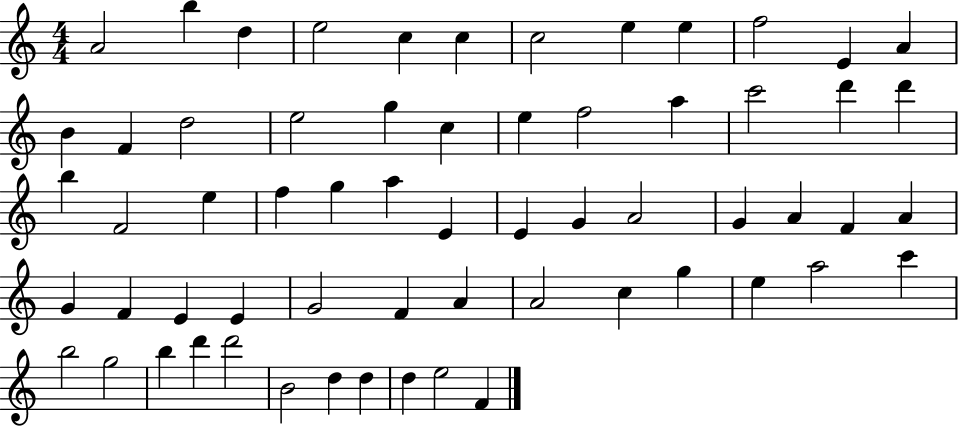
{
  \clef treble
  \numericTimeSignature
  \time 4/4
  \key c \major
  a'2 b''4 d''4 | e''2 c''4 c''4 | c''2 e''4 e''4 | f''2 e'4 a'4 | \break b'4 f'4 d''2 | e''2 g''4 c''4 | e''4 f''2 a''4 | c'''2 d'''4 d'''4 | \break b''4 f'2 e''4 | f''4 g''4 a''4 e'4 | e'4 g'4 a'2 | g'4 a'4 f'4 a'4 | \break g'4 f'4 e'4 e'4 | g'2 f'4 a'4 | a'2 c''4 g''4 | e''4 a''2 c'''4 | \break b''2 g''2 | b''4 d'''4 d'''2 | b'2 d''4 d''4 | d''4 e''2 f'4 | \break \bar "|."
}